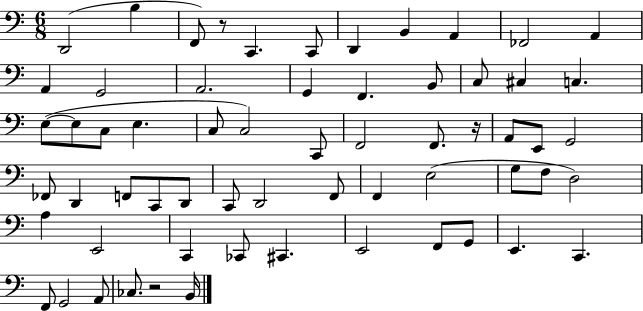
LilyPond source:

{
  \clef bass
  \numericTimeSignature
  \time 6/8
  \key c \major
  d,2( b4 | f,8) r8 c,4. c,8 | d,4 b,4 a,4 | fes,2 a,4 | \break a,4 g,2 | a,2. | g,4 f,4. b,8 | c8 cis4 c4. | \break e8~( e8 c8 e4. | c8 c2) c,8 | f,2 f,8. r16 | a,8 e,8 g,2 | \break fes,8 d,4 f,8 c,8 d,8 | c,8 d,2 f,8 | f,4 e2( | g8 f8 d2) | \break a4 e,2 | c,4 ces,8 cis,4. | e,2 f,8 g,8 | e,4. c,4. | \break f,8 g,2 a,8 | ces8. r2 b,16 | \bar "|."
}